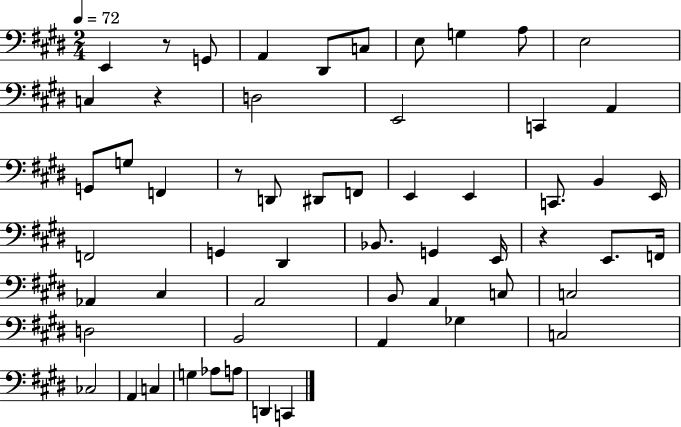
X:1
T:
M:2/4
L:1/8
Q:1/4=72
K:E clef=bass
E,,2 z =G,, | A,,2 D,, =C, | E, =G,2 A, | E,4 |
=C,2 z2 | =D,4 | E,,4 | =C,,2 A,,2 |
=G,, =G, =F,,2 | z =D,, ^D,, =F,, | E,,2 E,,2 | =C,,3/2 B,,2 E,,/2 |
=F,,4 | =G,,2 D,,2 | _B,,3/2 =G,,2 E,,/2 | z2 E,,3/2 =F,,/2 |
_A,,2 C,2 | A,,4 | B,, A,,2 =C, | =C,4 |
=D,4 | B,,4 | A,,2 _G,2 | =C,4 |
_C,4 | A,,2 =C,2 | =G,2 _A, =A, | =D,,2 =C,,2 |]